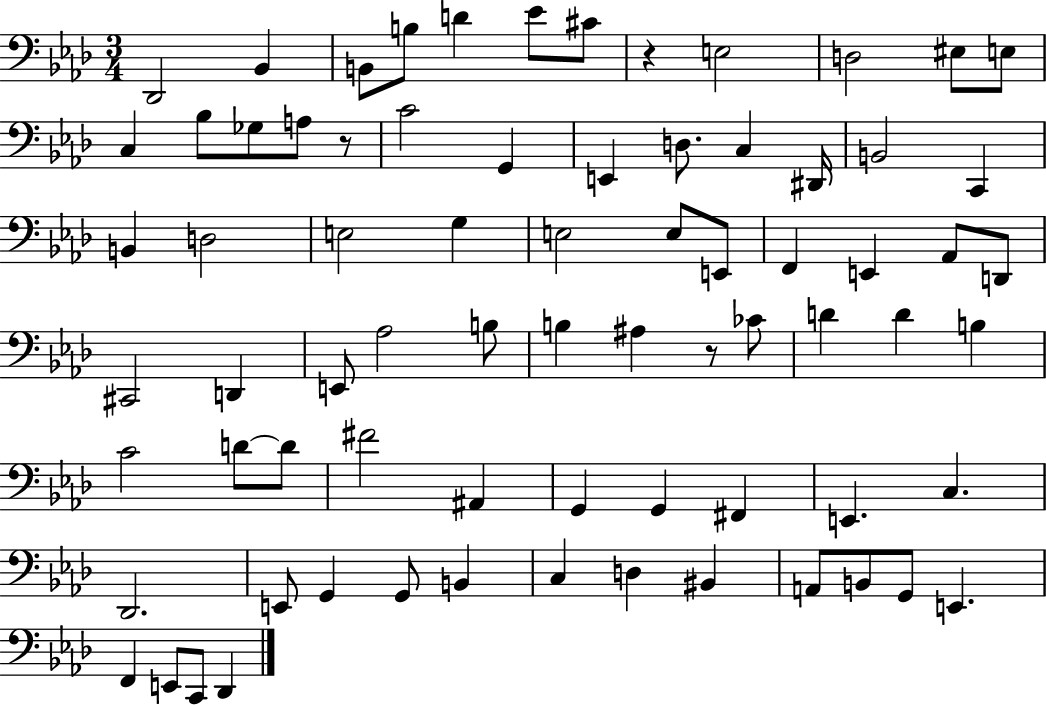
X:1
T:
M:3/4
L:1/8
K:Ab clef=bass
D,,4 B,,2 | =B,, =B, =D2 E ^C | z2 =E,4 | =D,4 ^E, =E, |
C,2 B, _G, =A, z | C4 G,,2 | =E,,2 =D,3/2 C,2 ^D,,/2 | =B,,4 C,,2 |
=B,,2 =D,4 | =E,4 G,2 | =E,4 =E, =E,, | F,,2 =E,,2 A,, =D,, |
^C,,4 =D,,2 | =E,, A,4 =B, | =B,2 ^A,2 z _C | =D2 =D2 =B,2 |
C4 =D- =D | ^F4 ^A,,2 | G,,2 G,,2 ^F,,2 | =E,,3 C,3 |
D,,6 | =E,, G,,2 G,, =B,,2 | C,2 =D,2 ^B,,2 | =A,, =B,, G,, =E,,3 |
F,,2 =E,, C,, D,,2 |]